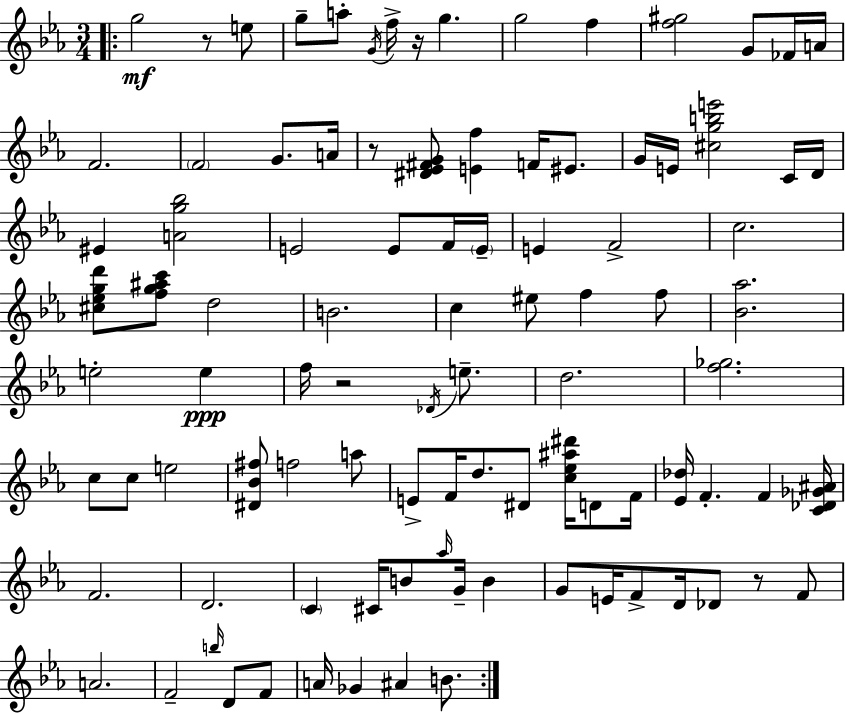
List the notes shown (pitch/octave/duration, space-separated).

G5/h R/e E5/e G5/e A5/e {G4/s} F5/s R/s G5/q. G5/h F5/q [F5,G#5]/h G4/e Fb4/s A4/s F4/h. F4/h G4/e. A4/s R/e [D#4,Eb4,F#4,G4]/e [E4,F5]/q F4/s E#4/e. G4/s E4/s [C#5,G5,B5,E6]/h C4/s D4/s E#4/q [A4,G5,Bb5]/h E4/h E4/e F4/s E4/s E4/q F4/h C5/h. [C#5,Eb5,G5,D6]/e [F5,G5,A#5,C6]/e D5/h B4/h. C5/q E#5/e F5/q F5/e [Bb4,Ab5]/h. E5/h E5/q F5/s R/h {Db4/s} E5/e. D5/h. [F5,Gb5]/h. C5/e C5/e E5/h [D#4,Bb4,F#5]/e F5/h A5/e E4/e F4/s D5/e. D#4/e [C5,Eb5,A#5,D#6]/s D4/e F4/s [Eb4,Db5]/s F4/q. F4/q [C4,Db4,Gb4,A#4]/s F4/h. D4/h. C4/q C#4/s B4/e {Ab5/s} G4/s B4/q G4/e E4/s F4/e D4/s Db4/e R/e F4/e A4/h. F4/h {B5/s} D4/e F4/e A4/s Gb4/q A#4/q B4/e.